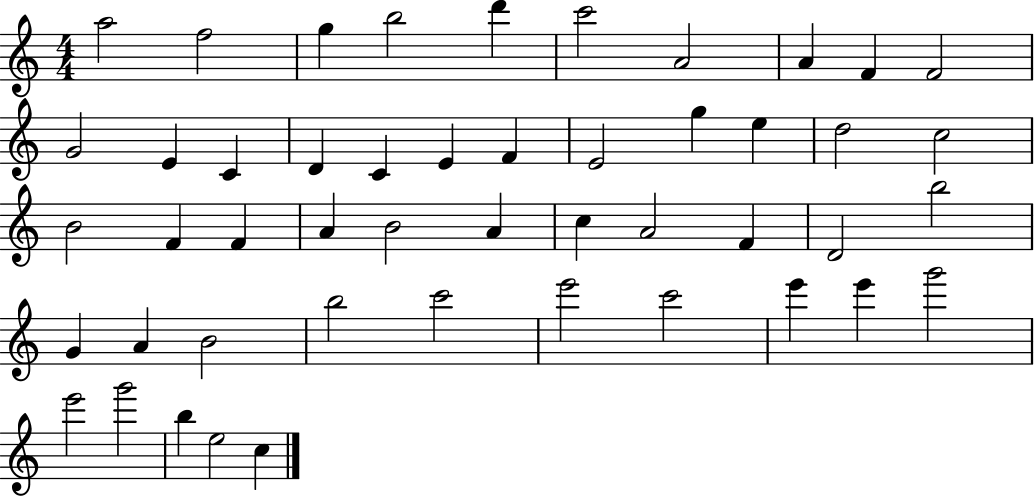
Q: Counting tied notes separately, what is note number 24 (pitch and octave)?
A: F4